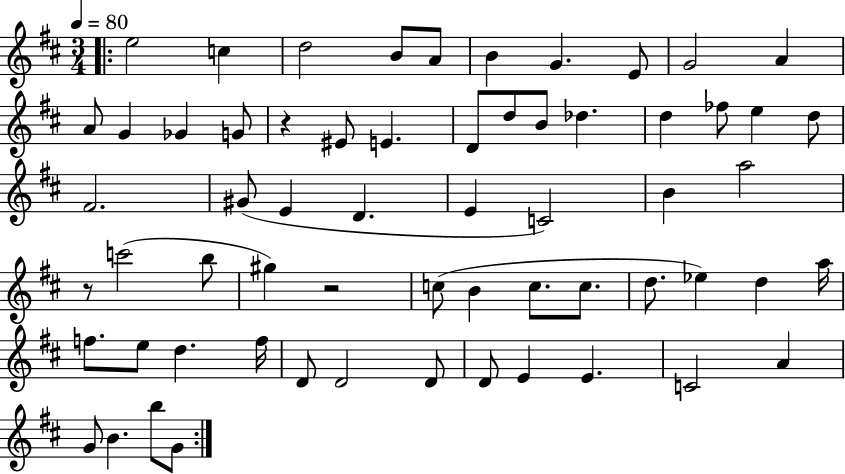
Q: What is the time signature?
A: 3/4